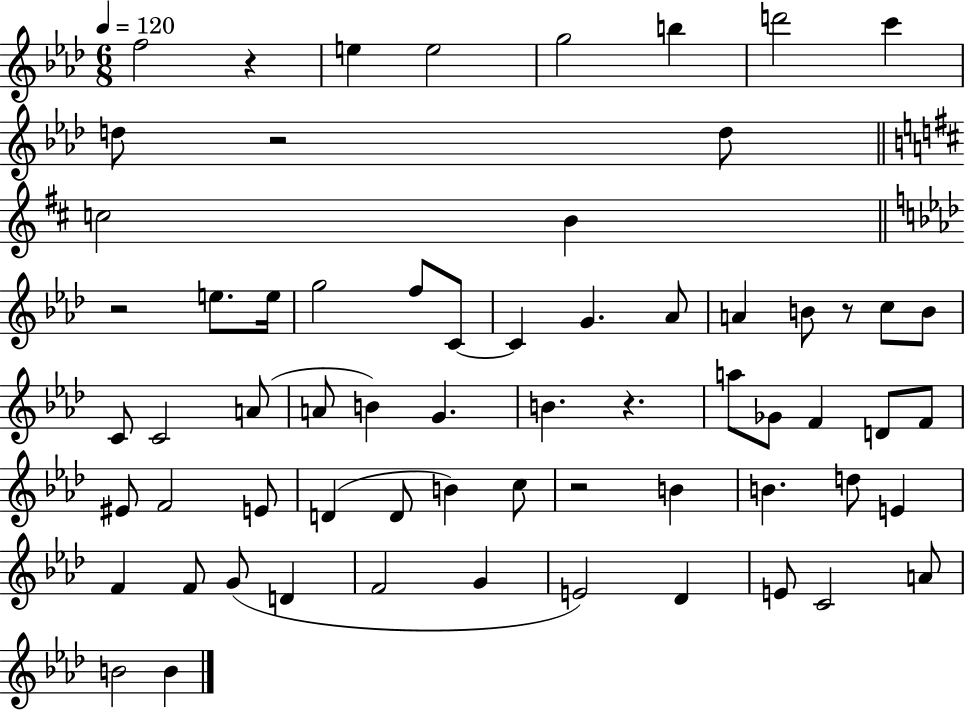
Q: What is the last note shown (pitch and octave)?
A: B4